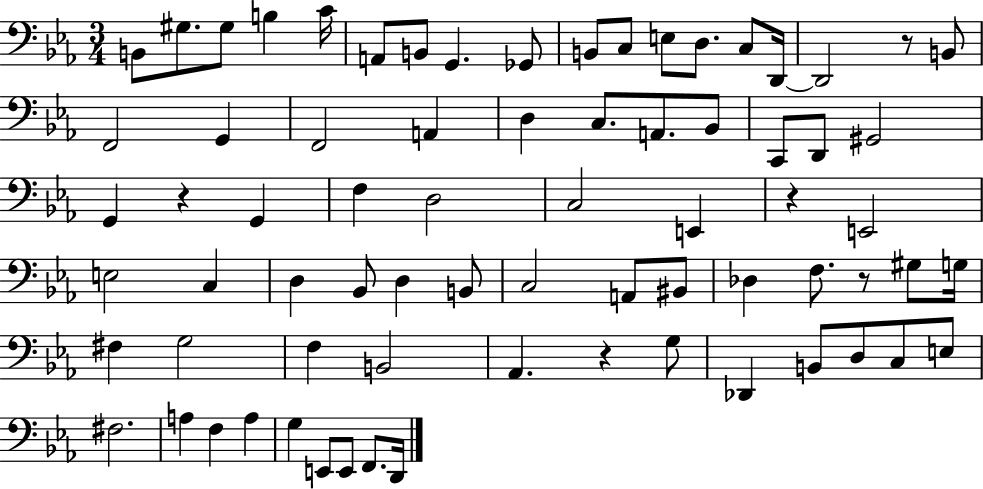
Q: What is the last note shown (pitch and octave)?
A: D2